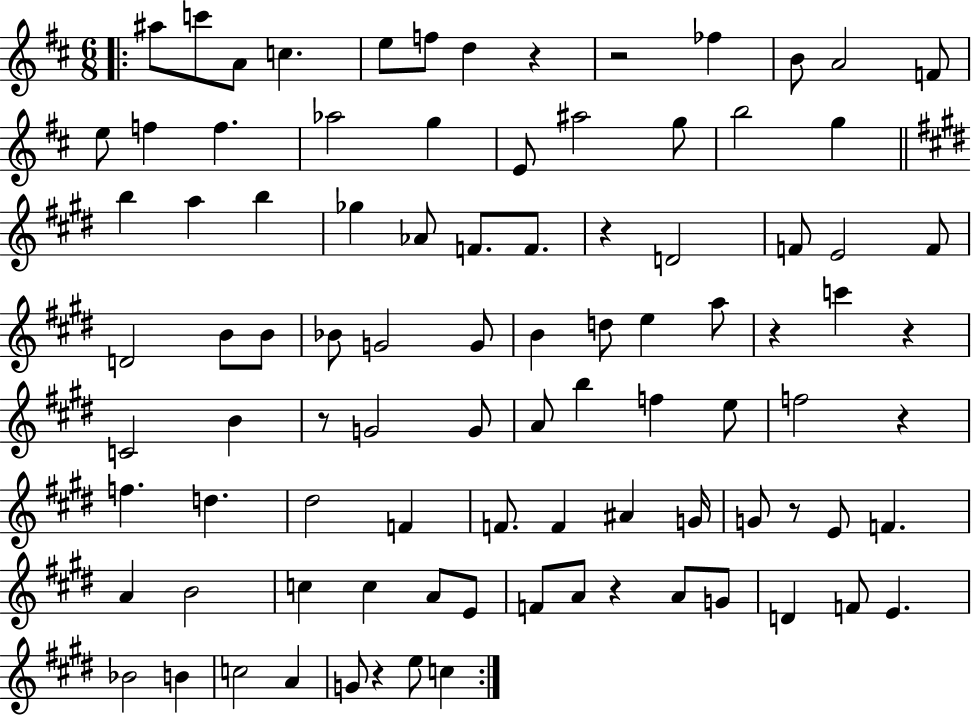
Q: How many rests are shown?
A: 10